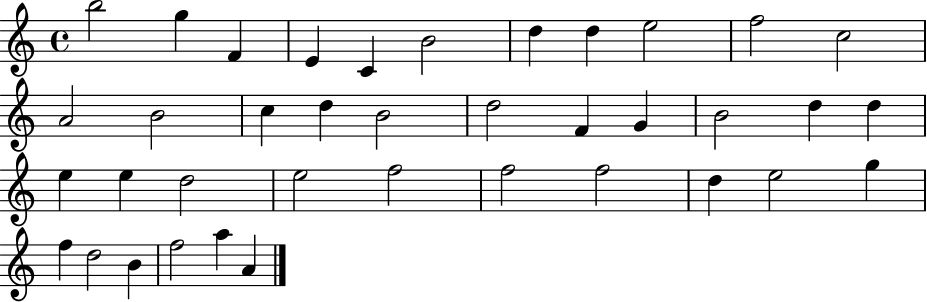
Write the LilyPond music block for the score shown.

{
  \clef treble
  \time 4/4
  \defaultTimeSignature
  \key c \major
  b''2 g''4 f'4 | e'4 c'4 b'2 | d''4 d''4 e''2 | f''2 c''2 | \break a'2 b'2 | c''4 d''4 b'2 | d''2 f'4 g'4 | b'2 d''4 d''4 | \break e''4 e''4 d''2 | e''2 f''2 | f''2 f''2 | d''4 e''2 g''4 | \break f''4 d''2 b'4 | f''2 a''4 a'4 | \bar "|."
}